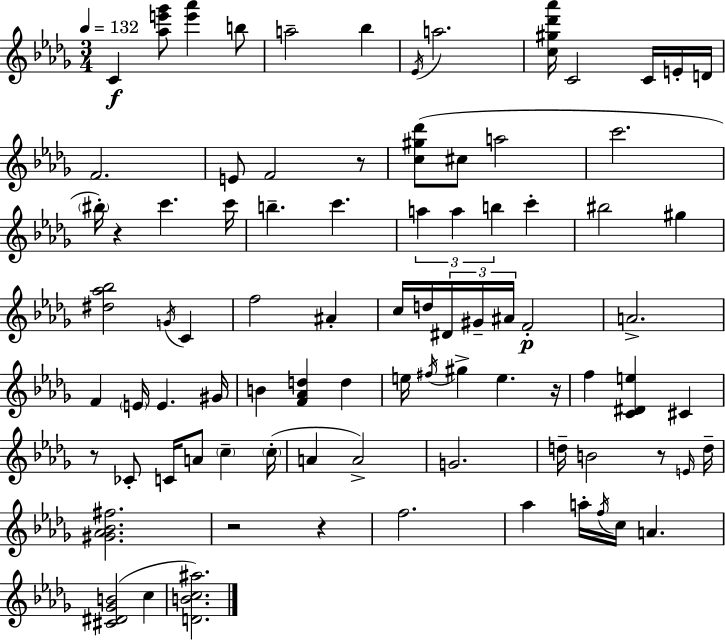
{
  \clef treble
  \numericTimeSignature
  \time 3/4
  \key bes \minor
  \tempo 4 = 132
  c'4\f <aes'' e''' ges'''>8 <e''' aes'''>4 b''8 | a''2-- bes''4 | \acciaccatura { ees'16 } a''2. | <c'' gis'' des''' aes'''>16 c'2 c'16 e'16-. d'16 | \break f'2. | e'8 f'2 r8 | <c'' gis'' des'''>8( cis''8 a''2 | c'''2. | \break \parenthesize bis''16-.) r4 c'''4. c'''16 | b''4.-- c'''4. | \tuplet 3/2 { a''4 a''4 b''4 } c'''4-. | bis''2 gis''4 | \break <dis'' aes'' bes''>2 \acciaccatura { g'16 } c'4 | f''2 ais'4-. | c''16 d''16 \tuplet 3/2 { dis'16 gis'16-- ais'16 } f'2-.\p | a'2.-> | \break f'4 \parenthesize e'16 e'4. gis'16 | b'4 <f' aes' d''>4 d''4 | e''16 \acciaccatura { fis''16 } gis''4-> e''4. r16 | f''4 <c' dis' e''>4 cis'4 | \break r8 ces'8-. c'16 a'8 \parenthesize c''4-- \parenthesize c''16-.( | a'4 a'2->) | g'2. | d''16-- b'2 r8 \grace { e'16 } d''16-- | \break <gis' aes' bes' fis''>2. | r2 r4 | f''2. | aes''4 a''16-. \acciaccatura { f''16 } c''16 a'4. | \break <cis' dis' ges' b'>2( c''4 | <d' b' c'' ais''>2.) | \bar "|."
}